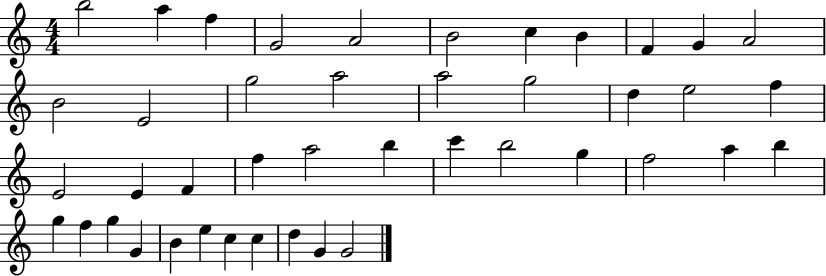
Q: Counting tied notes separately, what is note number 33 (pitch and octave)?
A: G5